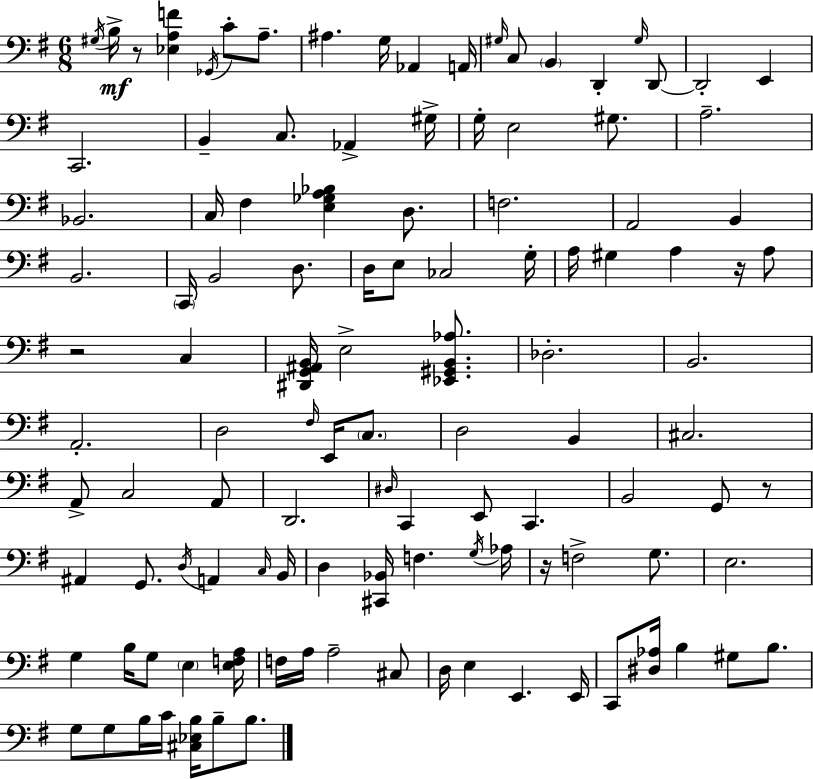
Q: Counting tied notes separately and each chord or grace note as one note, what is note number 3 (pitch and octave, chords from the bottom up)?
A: [Eb3,A3,F4]